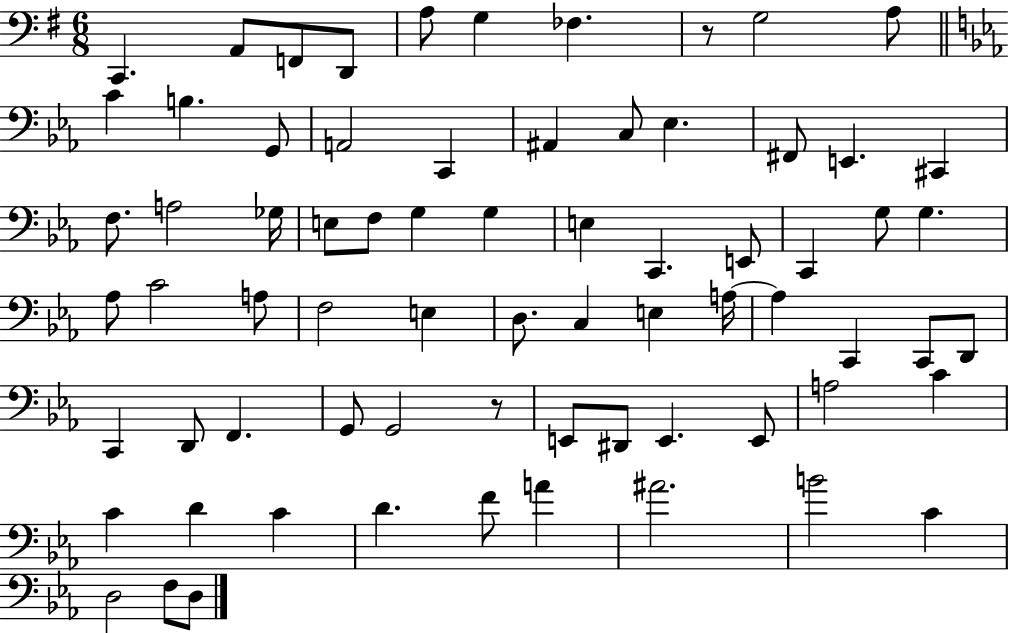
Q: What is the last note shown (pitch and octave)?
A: D3